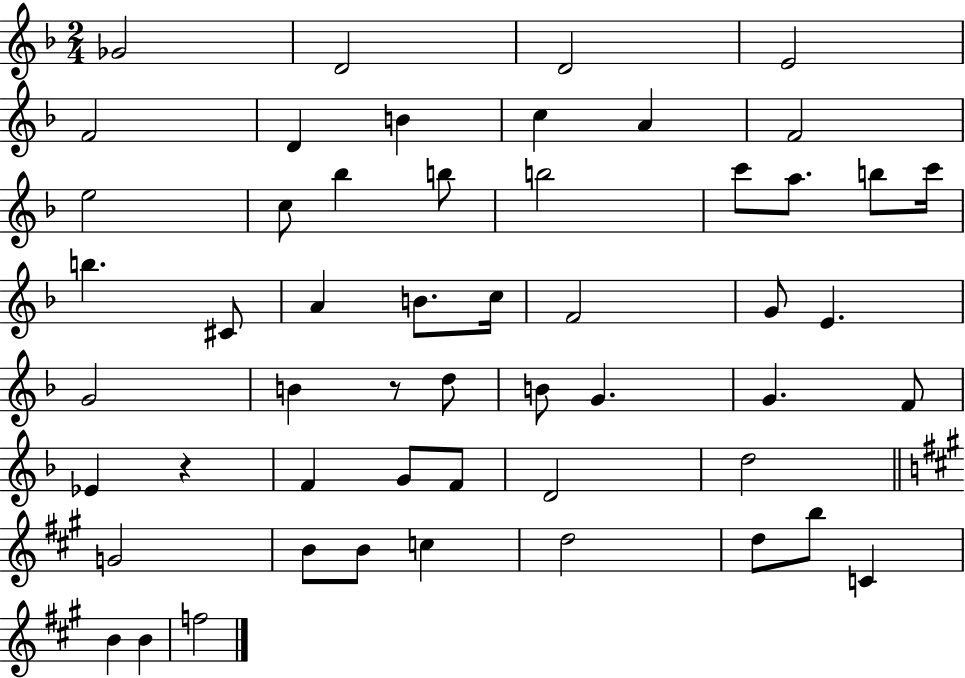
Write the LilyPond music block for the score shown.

{
  \clef treble
  \numericTimeSignature
  \time 2/4
  \key f \major
  ges'2 | d'2 | d'2 | e'2 | \break f'2 | d'4 b'4 | c''4 a'4 | f'2 | \break e''2 | c''8 bes''4 b''8 | b''2 | c'''8 a''8. b''8 c'''16 | \break b''4. cis'8 | a'4 b'8. c''16 | f'2 | g'8 e'4. | \break g'2 | b'4 r8 d''8 | b'8 g'4. | g'4. f'8 | \break ees'4 r4 | f'4 g'8 f'8 | d'2 | d''2 | \break \bar "||" \break \key a \major g'2 | b'8 b'8 c''4 | d''2 | d''8 b''8 c'4 | \break b'4 b'4 | f''2 | \bar "|."
}